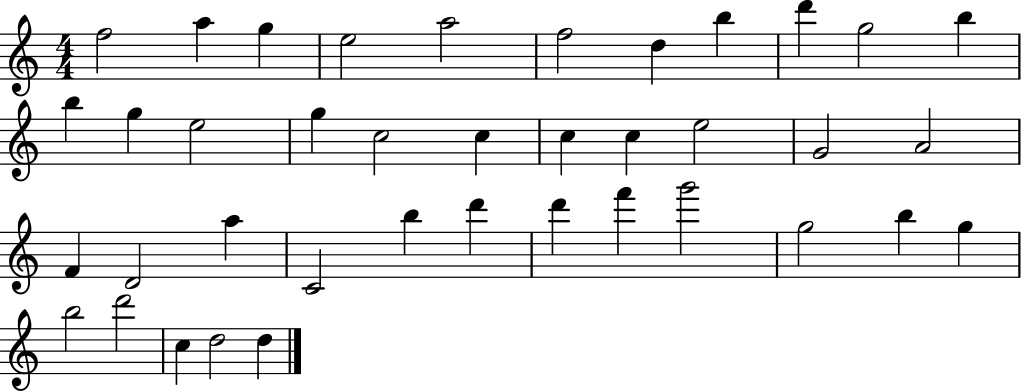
F5/h A5/q G5/q E5/h A5/h F5/h D5/q B5/q D6/q G5/h B5/q B5/q G5/q E5/h G5/q C5/h C5/q C5/q C5/q E5/h G4/h A4/h F4/q D4/h A5/q C4/h B5/q D6/q D6/q F6/q G6/h G5/h B5/q G5/q B5/h D6/h C5/q D5/h D5/q